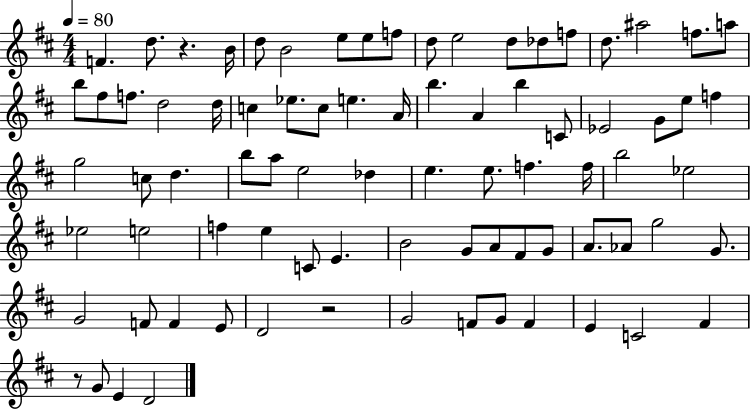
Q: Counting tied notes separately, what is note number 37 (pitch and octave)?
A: C5